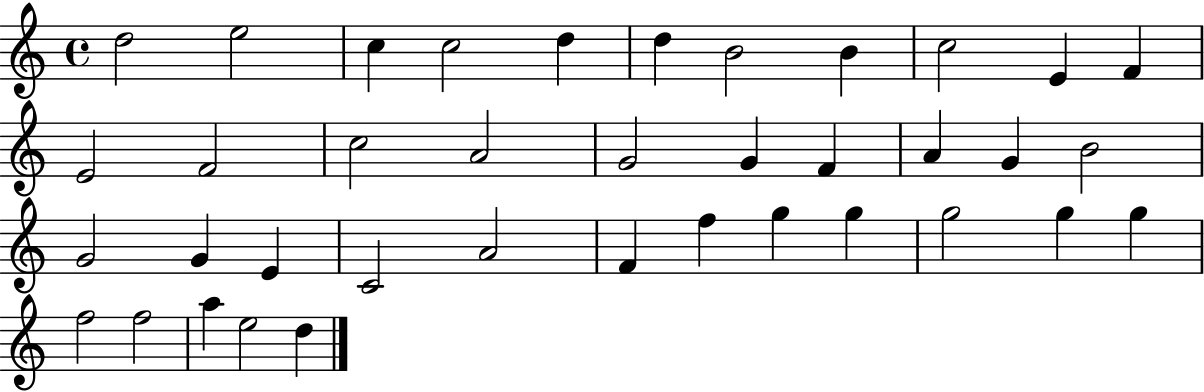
{
  \clef treble
  \time 4/4
  \defaultTimeSignature
  \key c \major
  d''2 e''2 | c''4 c''2 d''4 | d''4 b'2 b'4 | c''2 e'4 f'4 | \break e'2 f'2 | c''2 a'2 | g'2 g'4 f'4 | a'4 g'4 b'2 | \break g'2 g'4 e'4 | c'2 a'2 | f'4 f''4 g''4 g''4 | g''2 g''4 g''4 | \break f''2 f''2 | a''4 e''2 d''4 | \bar "|."
}